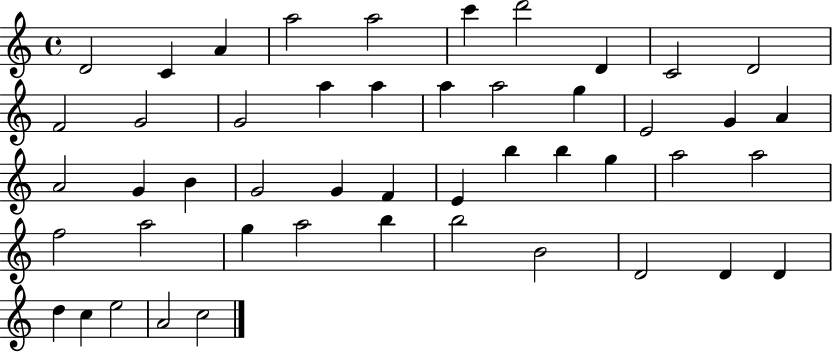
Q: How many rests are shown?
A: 0